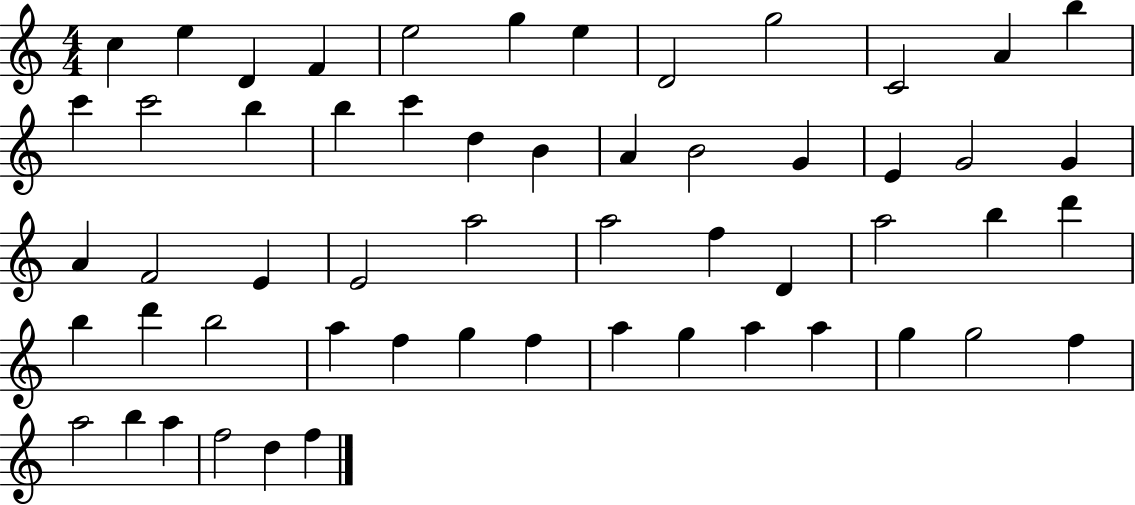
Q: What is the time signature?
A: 4/4